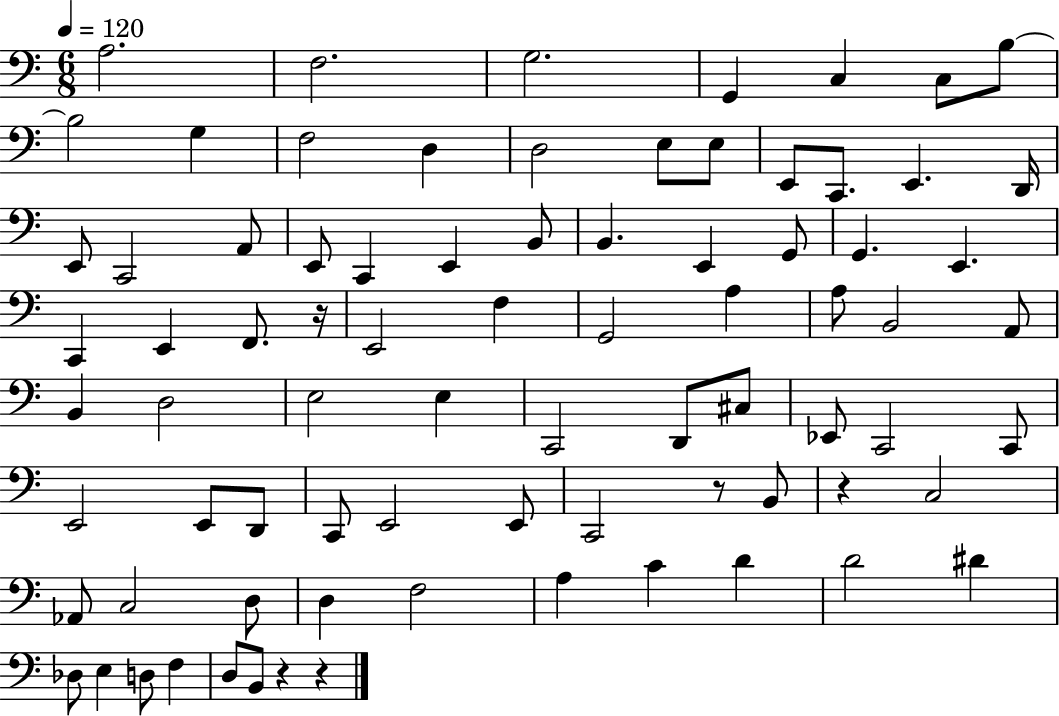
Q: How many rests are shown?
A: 5